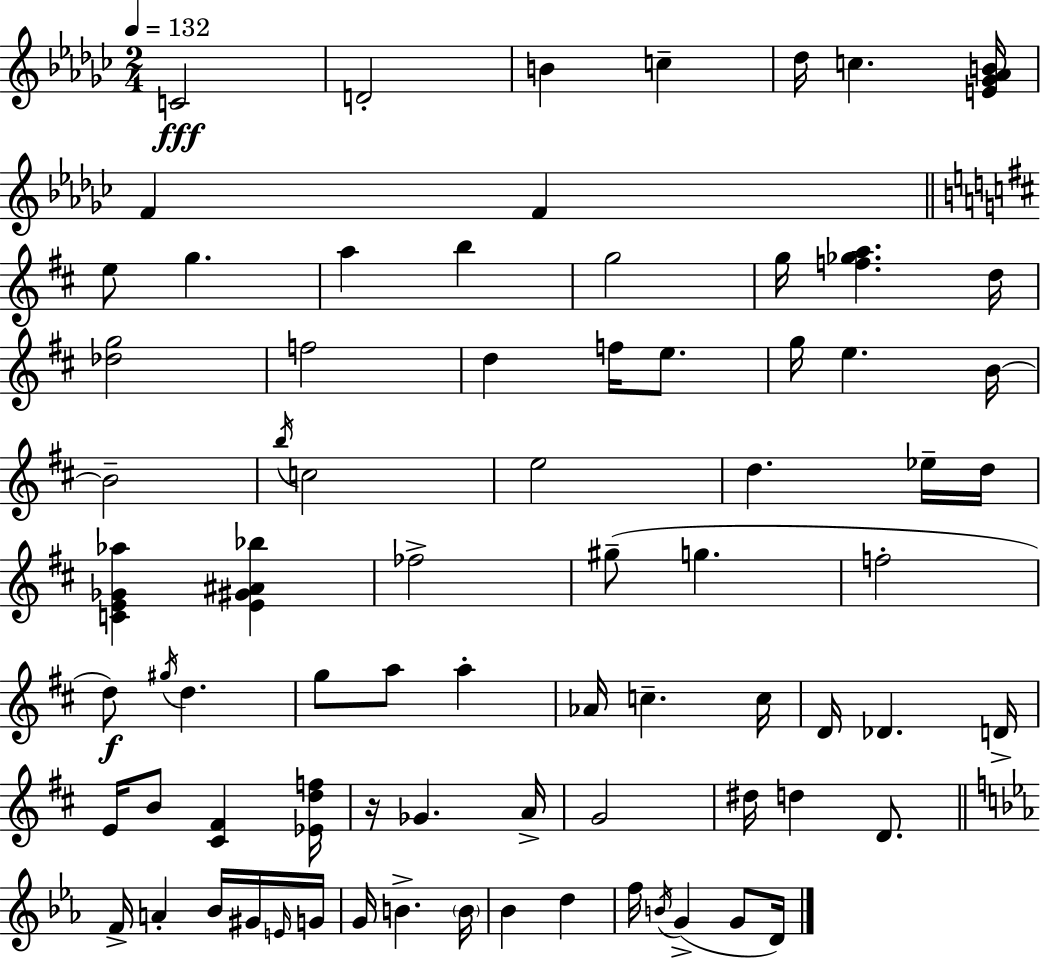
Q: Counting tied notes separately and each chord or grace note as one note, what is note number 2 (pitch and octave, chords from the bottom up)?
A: D4